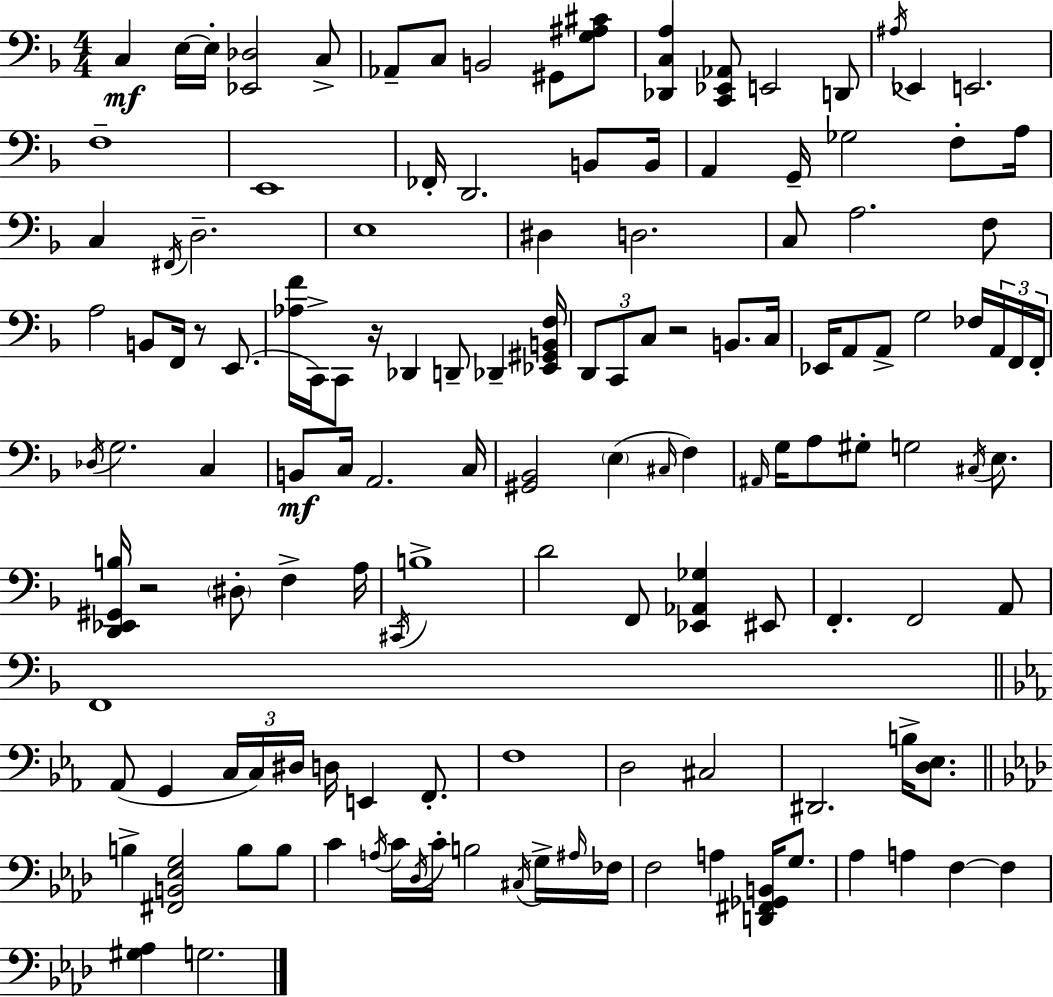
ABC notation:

X:1
T:
M:4/4
L:1/8
K:Dm clef=bass
!mf!C,2 E,/2- .E,/2 [_E,,_D,]4 !accent!C, | !tenuto!_A,, C, =B,,4 ^G,, [=G,^A,^C] | [_D,,C,A,]2 [C,,_E,,_A,,] =E,,4 =D,, | {/^A,/2} _E,,2 =E,,6 |
!tenuto!F,8 | E,,8 | ._F,,/2 D,,6 =B,, =B,,/2 | A,,2 !tenuto!G,,/2 _G,4 .F, A,/2 |
C,2 {/^F,,/2} !tenuto!D,6 | E,8 | ^D,2 =D,6 | C, A,6 F, |
A,4 =B,, F,,/2 z (E,,3/2 | [_A,F]/2 !accent!C,,/2) C,, z/2 _D,,2 !tenuto!=D,, !tenuto!_D,,2 [_E,,^G,,=B,,F,]/2 | (3D,, C,, C, z4 =B,,3/2 C,/2 | _E,,/2 A,, !accent!A,, G,4 _F,/2 (3A,,/2 =F,,/2 .=F,,/2 |
{/_D,/2} G,6 C,2 | !mf!=B,, C,/2 A,,6 C,/2 | [^G,,B,,]4 (E,2 {^C,/2} F,2) | {^A,,/2} G,/2 =A, .^G, =G,4 {/^C,/2} E,3/2 |
[D,,_E,,^G,,=B,]/2 z4 .^D, !accent!F,2 A,/2 | {/^C,,/2} !accent!=B,8 | D4 F,, [_E,,_A,,_G,]2 ^E,, | .F,,3 F,,4 A,, |
F,,8 ||
K:Eb clef=bass
(A,, G,,2 (3C,/2 C,/2) ^D,/2 =D,/2 =E,,2 .F,,3/2 | F,8 | D,4 ^C,4 | ^D,,6 !accent!=B,/2 [=D,E,]3/2 ||
K:Ab clef=bass
!accent!=B,2 [^F,,=B,,E,G,]4 =B, =B, | C2 {/=A,/2} C/2 {/D,/2} .C/2 =B,4 {/^C,/2} !accent!G,/2 {^A,/2} _F,/2 | F,4 =A,2 [=D,,^F,,_G,,=B,,]/2 =G,3/2 | A,2 =A,2 F,2- F,2 |
[^G,A,]2 =G,6 |]